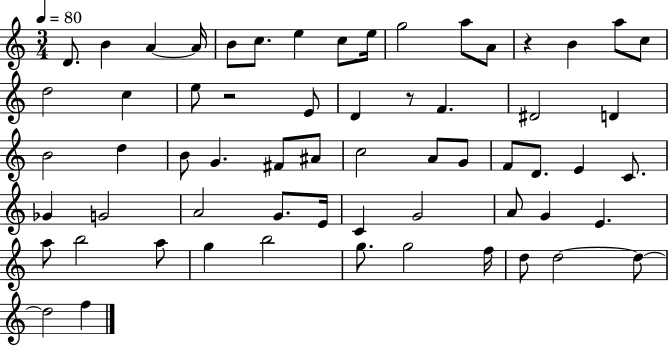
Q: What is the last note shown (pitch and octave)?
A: F5